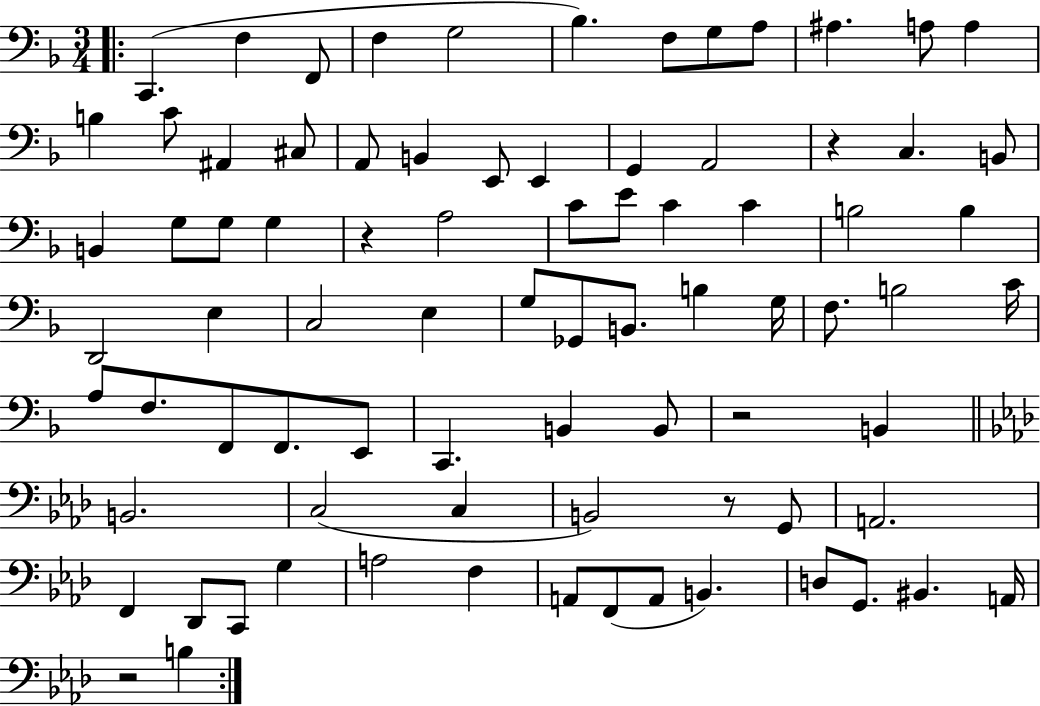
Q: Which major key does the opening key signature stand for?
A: F major